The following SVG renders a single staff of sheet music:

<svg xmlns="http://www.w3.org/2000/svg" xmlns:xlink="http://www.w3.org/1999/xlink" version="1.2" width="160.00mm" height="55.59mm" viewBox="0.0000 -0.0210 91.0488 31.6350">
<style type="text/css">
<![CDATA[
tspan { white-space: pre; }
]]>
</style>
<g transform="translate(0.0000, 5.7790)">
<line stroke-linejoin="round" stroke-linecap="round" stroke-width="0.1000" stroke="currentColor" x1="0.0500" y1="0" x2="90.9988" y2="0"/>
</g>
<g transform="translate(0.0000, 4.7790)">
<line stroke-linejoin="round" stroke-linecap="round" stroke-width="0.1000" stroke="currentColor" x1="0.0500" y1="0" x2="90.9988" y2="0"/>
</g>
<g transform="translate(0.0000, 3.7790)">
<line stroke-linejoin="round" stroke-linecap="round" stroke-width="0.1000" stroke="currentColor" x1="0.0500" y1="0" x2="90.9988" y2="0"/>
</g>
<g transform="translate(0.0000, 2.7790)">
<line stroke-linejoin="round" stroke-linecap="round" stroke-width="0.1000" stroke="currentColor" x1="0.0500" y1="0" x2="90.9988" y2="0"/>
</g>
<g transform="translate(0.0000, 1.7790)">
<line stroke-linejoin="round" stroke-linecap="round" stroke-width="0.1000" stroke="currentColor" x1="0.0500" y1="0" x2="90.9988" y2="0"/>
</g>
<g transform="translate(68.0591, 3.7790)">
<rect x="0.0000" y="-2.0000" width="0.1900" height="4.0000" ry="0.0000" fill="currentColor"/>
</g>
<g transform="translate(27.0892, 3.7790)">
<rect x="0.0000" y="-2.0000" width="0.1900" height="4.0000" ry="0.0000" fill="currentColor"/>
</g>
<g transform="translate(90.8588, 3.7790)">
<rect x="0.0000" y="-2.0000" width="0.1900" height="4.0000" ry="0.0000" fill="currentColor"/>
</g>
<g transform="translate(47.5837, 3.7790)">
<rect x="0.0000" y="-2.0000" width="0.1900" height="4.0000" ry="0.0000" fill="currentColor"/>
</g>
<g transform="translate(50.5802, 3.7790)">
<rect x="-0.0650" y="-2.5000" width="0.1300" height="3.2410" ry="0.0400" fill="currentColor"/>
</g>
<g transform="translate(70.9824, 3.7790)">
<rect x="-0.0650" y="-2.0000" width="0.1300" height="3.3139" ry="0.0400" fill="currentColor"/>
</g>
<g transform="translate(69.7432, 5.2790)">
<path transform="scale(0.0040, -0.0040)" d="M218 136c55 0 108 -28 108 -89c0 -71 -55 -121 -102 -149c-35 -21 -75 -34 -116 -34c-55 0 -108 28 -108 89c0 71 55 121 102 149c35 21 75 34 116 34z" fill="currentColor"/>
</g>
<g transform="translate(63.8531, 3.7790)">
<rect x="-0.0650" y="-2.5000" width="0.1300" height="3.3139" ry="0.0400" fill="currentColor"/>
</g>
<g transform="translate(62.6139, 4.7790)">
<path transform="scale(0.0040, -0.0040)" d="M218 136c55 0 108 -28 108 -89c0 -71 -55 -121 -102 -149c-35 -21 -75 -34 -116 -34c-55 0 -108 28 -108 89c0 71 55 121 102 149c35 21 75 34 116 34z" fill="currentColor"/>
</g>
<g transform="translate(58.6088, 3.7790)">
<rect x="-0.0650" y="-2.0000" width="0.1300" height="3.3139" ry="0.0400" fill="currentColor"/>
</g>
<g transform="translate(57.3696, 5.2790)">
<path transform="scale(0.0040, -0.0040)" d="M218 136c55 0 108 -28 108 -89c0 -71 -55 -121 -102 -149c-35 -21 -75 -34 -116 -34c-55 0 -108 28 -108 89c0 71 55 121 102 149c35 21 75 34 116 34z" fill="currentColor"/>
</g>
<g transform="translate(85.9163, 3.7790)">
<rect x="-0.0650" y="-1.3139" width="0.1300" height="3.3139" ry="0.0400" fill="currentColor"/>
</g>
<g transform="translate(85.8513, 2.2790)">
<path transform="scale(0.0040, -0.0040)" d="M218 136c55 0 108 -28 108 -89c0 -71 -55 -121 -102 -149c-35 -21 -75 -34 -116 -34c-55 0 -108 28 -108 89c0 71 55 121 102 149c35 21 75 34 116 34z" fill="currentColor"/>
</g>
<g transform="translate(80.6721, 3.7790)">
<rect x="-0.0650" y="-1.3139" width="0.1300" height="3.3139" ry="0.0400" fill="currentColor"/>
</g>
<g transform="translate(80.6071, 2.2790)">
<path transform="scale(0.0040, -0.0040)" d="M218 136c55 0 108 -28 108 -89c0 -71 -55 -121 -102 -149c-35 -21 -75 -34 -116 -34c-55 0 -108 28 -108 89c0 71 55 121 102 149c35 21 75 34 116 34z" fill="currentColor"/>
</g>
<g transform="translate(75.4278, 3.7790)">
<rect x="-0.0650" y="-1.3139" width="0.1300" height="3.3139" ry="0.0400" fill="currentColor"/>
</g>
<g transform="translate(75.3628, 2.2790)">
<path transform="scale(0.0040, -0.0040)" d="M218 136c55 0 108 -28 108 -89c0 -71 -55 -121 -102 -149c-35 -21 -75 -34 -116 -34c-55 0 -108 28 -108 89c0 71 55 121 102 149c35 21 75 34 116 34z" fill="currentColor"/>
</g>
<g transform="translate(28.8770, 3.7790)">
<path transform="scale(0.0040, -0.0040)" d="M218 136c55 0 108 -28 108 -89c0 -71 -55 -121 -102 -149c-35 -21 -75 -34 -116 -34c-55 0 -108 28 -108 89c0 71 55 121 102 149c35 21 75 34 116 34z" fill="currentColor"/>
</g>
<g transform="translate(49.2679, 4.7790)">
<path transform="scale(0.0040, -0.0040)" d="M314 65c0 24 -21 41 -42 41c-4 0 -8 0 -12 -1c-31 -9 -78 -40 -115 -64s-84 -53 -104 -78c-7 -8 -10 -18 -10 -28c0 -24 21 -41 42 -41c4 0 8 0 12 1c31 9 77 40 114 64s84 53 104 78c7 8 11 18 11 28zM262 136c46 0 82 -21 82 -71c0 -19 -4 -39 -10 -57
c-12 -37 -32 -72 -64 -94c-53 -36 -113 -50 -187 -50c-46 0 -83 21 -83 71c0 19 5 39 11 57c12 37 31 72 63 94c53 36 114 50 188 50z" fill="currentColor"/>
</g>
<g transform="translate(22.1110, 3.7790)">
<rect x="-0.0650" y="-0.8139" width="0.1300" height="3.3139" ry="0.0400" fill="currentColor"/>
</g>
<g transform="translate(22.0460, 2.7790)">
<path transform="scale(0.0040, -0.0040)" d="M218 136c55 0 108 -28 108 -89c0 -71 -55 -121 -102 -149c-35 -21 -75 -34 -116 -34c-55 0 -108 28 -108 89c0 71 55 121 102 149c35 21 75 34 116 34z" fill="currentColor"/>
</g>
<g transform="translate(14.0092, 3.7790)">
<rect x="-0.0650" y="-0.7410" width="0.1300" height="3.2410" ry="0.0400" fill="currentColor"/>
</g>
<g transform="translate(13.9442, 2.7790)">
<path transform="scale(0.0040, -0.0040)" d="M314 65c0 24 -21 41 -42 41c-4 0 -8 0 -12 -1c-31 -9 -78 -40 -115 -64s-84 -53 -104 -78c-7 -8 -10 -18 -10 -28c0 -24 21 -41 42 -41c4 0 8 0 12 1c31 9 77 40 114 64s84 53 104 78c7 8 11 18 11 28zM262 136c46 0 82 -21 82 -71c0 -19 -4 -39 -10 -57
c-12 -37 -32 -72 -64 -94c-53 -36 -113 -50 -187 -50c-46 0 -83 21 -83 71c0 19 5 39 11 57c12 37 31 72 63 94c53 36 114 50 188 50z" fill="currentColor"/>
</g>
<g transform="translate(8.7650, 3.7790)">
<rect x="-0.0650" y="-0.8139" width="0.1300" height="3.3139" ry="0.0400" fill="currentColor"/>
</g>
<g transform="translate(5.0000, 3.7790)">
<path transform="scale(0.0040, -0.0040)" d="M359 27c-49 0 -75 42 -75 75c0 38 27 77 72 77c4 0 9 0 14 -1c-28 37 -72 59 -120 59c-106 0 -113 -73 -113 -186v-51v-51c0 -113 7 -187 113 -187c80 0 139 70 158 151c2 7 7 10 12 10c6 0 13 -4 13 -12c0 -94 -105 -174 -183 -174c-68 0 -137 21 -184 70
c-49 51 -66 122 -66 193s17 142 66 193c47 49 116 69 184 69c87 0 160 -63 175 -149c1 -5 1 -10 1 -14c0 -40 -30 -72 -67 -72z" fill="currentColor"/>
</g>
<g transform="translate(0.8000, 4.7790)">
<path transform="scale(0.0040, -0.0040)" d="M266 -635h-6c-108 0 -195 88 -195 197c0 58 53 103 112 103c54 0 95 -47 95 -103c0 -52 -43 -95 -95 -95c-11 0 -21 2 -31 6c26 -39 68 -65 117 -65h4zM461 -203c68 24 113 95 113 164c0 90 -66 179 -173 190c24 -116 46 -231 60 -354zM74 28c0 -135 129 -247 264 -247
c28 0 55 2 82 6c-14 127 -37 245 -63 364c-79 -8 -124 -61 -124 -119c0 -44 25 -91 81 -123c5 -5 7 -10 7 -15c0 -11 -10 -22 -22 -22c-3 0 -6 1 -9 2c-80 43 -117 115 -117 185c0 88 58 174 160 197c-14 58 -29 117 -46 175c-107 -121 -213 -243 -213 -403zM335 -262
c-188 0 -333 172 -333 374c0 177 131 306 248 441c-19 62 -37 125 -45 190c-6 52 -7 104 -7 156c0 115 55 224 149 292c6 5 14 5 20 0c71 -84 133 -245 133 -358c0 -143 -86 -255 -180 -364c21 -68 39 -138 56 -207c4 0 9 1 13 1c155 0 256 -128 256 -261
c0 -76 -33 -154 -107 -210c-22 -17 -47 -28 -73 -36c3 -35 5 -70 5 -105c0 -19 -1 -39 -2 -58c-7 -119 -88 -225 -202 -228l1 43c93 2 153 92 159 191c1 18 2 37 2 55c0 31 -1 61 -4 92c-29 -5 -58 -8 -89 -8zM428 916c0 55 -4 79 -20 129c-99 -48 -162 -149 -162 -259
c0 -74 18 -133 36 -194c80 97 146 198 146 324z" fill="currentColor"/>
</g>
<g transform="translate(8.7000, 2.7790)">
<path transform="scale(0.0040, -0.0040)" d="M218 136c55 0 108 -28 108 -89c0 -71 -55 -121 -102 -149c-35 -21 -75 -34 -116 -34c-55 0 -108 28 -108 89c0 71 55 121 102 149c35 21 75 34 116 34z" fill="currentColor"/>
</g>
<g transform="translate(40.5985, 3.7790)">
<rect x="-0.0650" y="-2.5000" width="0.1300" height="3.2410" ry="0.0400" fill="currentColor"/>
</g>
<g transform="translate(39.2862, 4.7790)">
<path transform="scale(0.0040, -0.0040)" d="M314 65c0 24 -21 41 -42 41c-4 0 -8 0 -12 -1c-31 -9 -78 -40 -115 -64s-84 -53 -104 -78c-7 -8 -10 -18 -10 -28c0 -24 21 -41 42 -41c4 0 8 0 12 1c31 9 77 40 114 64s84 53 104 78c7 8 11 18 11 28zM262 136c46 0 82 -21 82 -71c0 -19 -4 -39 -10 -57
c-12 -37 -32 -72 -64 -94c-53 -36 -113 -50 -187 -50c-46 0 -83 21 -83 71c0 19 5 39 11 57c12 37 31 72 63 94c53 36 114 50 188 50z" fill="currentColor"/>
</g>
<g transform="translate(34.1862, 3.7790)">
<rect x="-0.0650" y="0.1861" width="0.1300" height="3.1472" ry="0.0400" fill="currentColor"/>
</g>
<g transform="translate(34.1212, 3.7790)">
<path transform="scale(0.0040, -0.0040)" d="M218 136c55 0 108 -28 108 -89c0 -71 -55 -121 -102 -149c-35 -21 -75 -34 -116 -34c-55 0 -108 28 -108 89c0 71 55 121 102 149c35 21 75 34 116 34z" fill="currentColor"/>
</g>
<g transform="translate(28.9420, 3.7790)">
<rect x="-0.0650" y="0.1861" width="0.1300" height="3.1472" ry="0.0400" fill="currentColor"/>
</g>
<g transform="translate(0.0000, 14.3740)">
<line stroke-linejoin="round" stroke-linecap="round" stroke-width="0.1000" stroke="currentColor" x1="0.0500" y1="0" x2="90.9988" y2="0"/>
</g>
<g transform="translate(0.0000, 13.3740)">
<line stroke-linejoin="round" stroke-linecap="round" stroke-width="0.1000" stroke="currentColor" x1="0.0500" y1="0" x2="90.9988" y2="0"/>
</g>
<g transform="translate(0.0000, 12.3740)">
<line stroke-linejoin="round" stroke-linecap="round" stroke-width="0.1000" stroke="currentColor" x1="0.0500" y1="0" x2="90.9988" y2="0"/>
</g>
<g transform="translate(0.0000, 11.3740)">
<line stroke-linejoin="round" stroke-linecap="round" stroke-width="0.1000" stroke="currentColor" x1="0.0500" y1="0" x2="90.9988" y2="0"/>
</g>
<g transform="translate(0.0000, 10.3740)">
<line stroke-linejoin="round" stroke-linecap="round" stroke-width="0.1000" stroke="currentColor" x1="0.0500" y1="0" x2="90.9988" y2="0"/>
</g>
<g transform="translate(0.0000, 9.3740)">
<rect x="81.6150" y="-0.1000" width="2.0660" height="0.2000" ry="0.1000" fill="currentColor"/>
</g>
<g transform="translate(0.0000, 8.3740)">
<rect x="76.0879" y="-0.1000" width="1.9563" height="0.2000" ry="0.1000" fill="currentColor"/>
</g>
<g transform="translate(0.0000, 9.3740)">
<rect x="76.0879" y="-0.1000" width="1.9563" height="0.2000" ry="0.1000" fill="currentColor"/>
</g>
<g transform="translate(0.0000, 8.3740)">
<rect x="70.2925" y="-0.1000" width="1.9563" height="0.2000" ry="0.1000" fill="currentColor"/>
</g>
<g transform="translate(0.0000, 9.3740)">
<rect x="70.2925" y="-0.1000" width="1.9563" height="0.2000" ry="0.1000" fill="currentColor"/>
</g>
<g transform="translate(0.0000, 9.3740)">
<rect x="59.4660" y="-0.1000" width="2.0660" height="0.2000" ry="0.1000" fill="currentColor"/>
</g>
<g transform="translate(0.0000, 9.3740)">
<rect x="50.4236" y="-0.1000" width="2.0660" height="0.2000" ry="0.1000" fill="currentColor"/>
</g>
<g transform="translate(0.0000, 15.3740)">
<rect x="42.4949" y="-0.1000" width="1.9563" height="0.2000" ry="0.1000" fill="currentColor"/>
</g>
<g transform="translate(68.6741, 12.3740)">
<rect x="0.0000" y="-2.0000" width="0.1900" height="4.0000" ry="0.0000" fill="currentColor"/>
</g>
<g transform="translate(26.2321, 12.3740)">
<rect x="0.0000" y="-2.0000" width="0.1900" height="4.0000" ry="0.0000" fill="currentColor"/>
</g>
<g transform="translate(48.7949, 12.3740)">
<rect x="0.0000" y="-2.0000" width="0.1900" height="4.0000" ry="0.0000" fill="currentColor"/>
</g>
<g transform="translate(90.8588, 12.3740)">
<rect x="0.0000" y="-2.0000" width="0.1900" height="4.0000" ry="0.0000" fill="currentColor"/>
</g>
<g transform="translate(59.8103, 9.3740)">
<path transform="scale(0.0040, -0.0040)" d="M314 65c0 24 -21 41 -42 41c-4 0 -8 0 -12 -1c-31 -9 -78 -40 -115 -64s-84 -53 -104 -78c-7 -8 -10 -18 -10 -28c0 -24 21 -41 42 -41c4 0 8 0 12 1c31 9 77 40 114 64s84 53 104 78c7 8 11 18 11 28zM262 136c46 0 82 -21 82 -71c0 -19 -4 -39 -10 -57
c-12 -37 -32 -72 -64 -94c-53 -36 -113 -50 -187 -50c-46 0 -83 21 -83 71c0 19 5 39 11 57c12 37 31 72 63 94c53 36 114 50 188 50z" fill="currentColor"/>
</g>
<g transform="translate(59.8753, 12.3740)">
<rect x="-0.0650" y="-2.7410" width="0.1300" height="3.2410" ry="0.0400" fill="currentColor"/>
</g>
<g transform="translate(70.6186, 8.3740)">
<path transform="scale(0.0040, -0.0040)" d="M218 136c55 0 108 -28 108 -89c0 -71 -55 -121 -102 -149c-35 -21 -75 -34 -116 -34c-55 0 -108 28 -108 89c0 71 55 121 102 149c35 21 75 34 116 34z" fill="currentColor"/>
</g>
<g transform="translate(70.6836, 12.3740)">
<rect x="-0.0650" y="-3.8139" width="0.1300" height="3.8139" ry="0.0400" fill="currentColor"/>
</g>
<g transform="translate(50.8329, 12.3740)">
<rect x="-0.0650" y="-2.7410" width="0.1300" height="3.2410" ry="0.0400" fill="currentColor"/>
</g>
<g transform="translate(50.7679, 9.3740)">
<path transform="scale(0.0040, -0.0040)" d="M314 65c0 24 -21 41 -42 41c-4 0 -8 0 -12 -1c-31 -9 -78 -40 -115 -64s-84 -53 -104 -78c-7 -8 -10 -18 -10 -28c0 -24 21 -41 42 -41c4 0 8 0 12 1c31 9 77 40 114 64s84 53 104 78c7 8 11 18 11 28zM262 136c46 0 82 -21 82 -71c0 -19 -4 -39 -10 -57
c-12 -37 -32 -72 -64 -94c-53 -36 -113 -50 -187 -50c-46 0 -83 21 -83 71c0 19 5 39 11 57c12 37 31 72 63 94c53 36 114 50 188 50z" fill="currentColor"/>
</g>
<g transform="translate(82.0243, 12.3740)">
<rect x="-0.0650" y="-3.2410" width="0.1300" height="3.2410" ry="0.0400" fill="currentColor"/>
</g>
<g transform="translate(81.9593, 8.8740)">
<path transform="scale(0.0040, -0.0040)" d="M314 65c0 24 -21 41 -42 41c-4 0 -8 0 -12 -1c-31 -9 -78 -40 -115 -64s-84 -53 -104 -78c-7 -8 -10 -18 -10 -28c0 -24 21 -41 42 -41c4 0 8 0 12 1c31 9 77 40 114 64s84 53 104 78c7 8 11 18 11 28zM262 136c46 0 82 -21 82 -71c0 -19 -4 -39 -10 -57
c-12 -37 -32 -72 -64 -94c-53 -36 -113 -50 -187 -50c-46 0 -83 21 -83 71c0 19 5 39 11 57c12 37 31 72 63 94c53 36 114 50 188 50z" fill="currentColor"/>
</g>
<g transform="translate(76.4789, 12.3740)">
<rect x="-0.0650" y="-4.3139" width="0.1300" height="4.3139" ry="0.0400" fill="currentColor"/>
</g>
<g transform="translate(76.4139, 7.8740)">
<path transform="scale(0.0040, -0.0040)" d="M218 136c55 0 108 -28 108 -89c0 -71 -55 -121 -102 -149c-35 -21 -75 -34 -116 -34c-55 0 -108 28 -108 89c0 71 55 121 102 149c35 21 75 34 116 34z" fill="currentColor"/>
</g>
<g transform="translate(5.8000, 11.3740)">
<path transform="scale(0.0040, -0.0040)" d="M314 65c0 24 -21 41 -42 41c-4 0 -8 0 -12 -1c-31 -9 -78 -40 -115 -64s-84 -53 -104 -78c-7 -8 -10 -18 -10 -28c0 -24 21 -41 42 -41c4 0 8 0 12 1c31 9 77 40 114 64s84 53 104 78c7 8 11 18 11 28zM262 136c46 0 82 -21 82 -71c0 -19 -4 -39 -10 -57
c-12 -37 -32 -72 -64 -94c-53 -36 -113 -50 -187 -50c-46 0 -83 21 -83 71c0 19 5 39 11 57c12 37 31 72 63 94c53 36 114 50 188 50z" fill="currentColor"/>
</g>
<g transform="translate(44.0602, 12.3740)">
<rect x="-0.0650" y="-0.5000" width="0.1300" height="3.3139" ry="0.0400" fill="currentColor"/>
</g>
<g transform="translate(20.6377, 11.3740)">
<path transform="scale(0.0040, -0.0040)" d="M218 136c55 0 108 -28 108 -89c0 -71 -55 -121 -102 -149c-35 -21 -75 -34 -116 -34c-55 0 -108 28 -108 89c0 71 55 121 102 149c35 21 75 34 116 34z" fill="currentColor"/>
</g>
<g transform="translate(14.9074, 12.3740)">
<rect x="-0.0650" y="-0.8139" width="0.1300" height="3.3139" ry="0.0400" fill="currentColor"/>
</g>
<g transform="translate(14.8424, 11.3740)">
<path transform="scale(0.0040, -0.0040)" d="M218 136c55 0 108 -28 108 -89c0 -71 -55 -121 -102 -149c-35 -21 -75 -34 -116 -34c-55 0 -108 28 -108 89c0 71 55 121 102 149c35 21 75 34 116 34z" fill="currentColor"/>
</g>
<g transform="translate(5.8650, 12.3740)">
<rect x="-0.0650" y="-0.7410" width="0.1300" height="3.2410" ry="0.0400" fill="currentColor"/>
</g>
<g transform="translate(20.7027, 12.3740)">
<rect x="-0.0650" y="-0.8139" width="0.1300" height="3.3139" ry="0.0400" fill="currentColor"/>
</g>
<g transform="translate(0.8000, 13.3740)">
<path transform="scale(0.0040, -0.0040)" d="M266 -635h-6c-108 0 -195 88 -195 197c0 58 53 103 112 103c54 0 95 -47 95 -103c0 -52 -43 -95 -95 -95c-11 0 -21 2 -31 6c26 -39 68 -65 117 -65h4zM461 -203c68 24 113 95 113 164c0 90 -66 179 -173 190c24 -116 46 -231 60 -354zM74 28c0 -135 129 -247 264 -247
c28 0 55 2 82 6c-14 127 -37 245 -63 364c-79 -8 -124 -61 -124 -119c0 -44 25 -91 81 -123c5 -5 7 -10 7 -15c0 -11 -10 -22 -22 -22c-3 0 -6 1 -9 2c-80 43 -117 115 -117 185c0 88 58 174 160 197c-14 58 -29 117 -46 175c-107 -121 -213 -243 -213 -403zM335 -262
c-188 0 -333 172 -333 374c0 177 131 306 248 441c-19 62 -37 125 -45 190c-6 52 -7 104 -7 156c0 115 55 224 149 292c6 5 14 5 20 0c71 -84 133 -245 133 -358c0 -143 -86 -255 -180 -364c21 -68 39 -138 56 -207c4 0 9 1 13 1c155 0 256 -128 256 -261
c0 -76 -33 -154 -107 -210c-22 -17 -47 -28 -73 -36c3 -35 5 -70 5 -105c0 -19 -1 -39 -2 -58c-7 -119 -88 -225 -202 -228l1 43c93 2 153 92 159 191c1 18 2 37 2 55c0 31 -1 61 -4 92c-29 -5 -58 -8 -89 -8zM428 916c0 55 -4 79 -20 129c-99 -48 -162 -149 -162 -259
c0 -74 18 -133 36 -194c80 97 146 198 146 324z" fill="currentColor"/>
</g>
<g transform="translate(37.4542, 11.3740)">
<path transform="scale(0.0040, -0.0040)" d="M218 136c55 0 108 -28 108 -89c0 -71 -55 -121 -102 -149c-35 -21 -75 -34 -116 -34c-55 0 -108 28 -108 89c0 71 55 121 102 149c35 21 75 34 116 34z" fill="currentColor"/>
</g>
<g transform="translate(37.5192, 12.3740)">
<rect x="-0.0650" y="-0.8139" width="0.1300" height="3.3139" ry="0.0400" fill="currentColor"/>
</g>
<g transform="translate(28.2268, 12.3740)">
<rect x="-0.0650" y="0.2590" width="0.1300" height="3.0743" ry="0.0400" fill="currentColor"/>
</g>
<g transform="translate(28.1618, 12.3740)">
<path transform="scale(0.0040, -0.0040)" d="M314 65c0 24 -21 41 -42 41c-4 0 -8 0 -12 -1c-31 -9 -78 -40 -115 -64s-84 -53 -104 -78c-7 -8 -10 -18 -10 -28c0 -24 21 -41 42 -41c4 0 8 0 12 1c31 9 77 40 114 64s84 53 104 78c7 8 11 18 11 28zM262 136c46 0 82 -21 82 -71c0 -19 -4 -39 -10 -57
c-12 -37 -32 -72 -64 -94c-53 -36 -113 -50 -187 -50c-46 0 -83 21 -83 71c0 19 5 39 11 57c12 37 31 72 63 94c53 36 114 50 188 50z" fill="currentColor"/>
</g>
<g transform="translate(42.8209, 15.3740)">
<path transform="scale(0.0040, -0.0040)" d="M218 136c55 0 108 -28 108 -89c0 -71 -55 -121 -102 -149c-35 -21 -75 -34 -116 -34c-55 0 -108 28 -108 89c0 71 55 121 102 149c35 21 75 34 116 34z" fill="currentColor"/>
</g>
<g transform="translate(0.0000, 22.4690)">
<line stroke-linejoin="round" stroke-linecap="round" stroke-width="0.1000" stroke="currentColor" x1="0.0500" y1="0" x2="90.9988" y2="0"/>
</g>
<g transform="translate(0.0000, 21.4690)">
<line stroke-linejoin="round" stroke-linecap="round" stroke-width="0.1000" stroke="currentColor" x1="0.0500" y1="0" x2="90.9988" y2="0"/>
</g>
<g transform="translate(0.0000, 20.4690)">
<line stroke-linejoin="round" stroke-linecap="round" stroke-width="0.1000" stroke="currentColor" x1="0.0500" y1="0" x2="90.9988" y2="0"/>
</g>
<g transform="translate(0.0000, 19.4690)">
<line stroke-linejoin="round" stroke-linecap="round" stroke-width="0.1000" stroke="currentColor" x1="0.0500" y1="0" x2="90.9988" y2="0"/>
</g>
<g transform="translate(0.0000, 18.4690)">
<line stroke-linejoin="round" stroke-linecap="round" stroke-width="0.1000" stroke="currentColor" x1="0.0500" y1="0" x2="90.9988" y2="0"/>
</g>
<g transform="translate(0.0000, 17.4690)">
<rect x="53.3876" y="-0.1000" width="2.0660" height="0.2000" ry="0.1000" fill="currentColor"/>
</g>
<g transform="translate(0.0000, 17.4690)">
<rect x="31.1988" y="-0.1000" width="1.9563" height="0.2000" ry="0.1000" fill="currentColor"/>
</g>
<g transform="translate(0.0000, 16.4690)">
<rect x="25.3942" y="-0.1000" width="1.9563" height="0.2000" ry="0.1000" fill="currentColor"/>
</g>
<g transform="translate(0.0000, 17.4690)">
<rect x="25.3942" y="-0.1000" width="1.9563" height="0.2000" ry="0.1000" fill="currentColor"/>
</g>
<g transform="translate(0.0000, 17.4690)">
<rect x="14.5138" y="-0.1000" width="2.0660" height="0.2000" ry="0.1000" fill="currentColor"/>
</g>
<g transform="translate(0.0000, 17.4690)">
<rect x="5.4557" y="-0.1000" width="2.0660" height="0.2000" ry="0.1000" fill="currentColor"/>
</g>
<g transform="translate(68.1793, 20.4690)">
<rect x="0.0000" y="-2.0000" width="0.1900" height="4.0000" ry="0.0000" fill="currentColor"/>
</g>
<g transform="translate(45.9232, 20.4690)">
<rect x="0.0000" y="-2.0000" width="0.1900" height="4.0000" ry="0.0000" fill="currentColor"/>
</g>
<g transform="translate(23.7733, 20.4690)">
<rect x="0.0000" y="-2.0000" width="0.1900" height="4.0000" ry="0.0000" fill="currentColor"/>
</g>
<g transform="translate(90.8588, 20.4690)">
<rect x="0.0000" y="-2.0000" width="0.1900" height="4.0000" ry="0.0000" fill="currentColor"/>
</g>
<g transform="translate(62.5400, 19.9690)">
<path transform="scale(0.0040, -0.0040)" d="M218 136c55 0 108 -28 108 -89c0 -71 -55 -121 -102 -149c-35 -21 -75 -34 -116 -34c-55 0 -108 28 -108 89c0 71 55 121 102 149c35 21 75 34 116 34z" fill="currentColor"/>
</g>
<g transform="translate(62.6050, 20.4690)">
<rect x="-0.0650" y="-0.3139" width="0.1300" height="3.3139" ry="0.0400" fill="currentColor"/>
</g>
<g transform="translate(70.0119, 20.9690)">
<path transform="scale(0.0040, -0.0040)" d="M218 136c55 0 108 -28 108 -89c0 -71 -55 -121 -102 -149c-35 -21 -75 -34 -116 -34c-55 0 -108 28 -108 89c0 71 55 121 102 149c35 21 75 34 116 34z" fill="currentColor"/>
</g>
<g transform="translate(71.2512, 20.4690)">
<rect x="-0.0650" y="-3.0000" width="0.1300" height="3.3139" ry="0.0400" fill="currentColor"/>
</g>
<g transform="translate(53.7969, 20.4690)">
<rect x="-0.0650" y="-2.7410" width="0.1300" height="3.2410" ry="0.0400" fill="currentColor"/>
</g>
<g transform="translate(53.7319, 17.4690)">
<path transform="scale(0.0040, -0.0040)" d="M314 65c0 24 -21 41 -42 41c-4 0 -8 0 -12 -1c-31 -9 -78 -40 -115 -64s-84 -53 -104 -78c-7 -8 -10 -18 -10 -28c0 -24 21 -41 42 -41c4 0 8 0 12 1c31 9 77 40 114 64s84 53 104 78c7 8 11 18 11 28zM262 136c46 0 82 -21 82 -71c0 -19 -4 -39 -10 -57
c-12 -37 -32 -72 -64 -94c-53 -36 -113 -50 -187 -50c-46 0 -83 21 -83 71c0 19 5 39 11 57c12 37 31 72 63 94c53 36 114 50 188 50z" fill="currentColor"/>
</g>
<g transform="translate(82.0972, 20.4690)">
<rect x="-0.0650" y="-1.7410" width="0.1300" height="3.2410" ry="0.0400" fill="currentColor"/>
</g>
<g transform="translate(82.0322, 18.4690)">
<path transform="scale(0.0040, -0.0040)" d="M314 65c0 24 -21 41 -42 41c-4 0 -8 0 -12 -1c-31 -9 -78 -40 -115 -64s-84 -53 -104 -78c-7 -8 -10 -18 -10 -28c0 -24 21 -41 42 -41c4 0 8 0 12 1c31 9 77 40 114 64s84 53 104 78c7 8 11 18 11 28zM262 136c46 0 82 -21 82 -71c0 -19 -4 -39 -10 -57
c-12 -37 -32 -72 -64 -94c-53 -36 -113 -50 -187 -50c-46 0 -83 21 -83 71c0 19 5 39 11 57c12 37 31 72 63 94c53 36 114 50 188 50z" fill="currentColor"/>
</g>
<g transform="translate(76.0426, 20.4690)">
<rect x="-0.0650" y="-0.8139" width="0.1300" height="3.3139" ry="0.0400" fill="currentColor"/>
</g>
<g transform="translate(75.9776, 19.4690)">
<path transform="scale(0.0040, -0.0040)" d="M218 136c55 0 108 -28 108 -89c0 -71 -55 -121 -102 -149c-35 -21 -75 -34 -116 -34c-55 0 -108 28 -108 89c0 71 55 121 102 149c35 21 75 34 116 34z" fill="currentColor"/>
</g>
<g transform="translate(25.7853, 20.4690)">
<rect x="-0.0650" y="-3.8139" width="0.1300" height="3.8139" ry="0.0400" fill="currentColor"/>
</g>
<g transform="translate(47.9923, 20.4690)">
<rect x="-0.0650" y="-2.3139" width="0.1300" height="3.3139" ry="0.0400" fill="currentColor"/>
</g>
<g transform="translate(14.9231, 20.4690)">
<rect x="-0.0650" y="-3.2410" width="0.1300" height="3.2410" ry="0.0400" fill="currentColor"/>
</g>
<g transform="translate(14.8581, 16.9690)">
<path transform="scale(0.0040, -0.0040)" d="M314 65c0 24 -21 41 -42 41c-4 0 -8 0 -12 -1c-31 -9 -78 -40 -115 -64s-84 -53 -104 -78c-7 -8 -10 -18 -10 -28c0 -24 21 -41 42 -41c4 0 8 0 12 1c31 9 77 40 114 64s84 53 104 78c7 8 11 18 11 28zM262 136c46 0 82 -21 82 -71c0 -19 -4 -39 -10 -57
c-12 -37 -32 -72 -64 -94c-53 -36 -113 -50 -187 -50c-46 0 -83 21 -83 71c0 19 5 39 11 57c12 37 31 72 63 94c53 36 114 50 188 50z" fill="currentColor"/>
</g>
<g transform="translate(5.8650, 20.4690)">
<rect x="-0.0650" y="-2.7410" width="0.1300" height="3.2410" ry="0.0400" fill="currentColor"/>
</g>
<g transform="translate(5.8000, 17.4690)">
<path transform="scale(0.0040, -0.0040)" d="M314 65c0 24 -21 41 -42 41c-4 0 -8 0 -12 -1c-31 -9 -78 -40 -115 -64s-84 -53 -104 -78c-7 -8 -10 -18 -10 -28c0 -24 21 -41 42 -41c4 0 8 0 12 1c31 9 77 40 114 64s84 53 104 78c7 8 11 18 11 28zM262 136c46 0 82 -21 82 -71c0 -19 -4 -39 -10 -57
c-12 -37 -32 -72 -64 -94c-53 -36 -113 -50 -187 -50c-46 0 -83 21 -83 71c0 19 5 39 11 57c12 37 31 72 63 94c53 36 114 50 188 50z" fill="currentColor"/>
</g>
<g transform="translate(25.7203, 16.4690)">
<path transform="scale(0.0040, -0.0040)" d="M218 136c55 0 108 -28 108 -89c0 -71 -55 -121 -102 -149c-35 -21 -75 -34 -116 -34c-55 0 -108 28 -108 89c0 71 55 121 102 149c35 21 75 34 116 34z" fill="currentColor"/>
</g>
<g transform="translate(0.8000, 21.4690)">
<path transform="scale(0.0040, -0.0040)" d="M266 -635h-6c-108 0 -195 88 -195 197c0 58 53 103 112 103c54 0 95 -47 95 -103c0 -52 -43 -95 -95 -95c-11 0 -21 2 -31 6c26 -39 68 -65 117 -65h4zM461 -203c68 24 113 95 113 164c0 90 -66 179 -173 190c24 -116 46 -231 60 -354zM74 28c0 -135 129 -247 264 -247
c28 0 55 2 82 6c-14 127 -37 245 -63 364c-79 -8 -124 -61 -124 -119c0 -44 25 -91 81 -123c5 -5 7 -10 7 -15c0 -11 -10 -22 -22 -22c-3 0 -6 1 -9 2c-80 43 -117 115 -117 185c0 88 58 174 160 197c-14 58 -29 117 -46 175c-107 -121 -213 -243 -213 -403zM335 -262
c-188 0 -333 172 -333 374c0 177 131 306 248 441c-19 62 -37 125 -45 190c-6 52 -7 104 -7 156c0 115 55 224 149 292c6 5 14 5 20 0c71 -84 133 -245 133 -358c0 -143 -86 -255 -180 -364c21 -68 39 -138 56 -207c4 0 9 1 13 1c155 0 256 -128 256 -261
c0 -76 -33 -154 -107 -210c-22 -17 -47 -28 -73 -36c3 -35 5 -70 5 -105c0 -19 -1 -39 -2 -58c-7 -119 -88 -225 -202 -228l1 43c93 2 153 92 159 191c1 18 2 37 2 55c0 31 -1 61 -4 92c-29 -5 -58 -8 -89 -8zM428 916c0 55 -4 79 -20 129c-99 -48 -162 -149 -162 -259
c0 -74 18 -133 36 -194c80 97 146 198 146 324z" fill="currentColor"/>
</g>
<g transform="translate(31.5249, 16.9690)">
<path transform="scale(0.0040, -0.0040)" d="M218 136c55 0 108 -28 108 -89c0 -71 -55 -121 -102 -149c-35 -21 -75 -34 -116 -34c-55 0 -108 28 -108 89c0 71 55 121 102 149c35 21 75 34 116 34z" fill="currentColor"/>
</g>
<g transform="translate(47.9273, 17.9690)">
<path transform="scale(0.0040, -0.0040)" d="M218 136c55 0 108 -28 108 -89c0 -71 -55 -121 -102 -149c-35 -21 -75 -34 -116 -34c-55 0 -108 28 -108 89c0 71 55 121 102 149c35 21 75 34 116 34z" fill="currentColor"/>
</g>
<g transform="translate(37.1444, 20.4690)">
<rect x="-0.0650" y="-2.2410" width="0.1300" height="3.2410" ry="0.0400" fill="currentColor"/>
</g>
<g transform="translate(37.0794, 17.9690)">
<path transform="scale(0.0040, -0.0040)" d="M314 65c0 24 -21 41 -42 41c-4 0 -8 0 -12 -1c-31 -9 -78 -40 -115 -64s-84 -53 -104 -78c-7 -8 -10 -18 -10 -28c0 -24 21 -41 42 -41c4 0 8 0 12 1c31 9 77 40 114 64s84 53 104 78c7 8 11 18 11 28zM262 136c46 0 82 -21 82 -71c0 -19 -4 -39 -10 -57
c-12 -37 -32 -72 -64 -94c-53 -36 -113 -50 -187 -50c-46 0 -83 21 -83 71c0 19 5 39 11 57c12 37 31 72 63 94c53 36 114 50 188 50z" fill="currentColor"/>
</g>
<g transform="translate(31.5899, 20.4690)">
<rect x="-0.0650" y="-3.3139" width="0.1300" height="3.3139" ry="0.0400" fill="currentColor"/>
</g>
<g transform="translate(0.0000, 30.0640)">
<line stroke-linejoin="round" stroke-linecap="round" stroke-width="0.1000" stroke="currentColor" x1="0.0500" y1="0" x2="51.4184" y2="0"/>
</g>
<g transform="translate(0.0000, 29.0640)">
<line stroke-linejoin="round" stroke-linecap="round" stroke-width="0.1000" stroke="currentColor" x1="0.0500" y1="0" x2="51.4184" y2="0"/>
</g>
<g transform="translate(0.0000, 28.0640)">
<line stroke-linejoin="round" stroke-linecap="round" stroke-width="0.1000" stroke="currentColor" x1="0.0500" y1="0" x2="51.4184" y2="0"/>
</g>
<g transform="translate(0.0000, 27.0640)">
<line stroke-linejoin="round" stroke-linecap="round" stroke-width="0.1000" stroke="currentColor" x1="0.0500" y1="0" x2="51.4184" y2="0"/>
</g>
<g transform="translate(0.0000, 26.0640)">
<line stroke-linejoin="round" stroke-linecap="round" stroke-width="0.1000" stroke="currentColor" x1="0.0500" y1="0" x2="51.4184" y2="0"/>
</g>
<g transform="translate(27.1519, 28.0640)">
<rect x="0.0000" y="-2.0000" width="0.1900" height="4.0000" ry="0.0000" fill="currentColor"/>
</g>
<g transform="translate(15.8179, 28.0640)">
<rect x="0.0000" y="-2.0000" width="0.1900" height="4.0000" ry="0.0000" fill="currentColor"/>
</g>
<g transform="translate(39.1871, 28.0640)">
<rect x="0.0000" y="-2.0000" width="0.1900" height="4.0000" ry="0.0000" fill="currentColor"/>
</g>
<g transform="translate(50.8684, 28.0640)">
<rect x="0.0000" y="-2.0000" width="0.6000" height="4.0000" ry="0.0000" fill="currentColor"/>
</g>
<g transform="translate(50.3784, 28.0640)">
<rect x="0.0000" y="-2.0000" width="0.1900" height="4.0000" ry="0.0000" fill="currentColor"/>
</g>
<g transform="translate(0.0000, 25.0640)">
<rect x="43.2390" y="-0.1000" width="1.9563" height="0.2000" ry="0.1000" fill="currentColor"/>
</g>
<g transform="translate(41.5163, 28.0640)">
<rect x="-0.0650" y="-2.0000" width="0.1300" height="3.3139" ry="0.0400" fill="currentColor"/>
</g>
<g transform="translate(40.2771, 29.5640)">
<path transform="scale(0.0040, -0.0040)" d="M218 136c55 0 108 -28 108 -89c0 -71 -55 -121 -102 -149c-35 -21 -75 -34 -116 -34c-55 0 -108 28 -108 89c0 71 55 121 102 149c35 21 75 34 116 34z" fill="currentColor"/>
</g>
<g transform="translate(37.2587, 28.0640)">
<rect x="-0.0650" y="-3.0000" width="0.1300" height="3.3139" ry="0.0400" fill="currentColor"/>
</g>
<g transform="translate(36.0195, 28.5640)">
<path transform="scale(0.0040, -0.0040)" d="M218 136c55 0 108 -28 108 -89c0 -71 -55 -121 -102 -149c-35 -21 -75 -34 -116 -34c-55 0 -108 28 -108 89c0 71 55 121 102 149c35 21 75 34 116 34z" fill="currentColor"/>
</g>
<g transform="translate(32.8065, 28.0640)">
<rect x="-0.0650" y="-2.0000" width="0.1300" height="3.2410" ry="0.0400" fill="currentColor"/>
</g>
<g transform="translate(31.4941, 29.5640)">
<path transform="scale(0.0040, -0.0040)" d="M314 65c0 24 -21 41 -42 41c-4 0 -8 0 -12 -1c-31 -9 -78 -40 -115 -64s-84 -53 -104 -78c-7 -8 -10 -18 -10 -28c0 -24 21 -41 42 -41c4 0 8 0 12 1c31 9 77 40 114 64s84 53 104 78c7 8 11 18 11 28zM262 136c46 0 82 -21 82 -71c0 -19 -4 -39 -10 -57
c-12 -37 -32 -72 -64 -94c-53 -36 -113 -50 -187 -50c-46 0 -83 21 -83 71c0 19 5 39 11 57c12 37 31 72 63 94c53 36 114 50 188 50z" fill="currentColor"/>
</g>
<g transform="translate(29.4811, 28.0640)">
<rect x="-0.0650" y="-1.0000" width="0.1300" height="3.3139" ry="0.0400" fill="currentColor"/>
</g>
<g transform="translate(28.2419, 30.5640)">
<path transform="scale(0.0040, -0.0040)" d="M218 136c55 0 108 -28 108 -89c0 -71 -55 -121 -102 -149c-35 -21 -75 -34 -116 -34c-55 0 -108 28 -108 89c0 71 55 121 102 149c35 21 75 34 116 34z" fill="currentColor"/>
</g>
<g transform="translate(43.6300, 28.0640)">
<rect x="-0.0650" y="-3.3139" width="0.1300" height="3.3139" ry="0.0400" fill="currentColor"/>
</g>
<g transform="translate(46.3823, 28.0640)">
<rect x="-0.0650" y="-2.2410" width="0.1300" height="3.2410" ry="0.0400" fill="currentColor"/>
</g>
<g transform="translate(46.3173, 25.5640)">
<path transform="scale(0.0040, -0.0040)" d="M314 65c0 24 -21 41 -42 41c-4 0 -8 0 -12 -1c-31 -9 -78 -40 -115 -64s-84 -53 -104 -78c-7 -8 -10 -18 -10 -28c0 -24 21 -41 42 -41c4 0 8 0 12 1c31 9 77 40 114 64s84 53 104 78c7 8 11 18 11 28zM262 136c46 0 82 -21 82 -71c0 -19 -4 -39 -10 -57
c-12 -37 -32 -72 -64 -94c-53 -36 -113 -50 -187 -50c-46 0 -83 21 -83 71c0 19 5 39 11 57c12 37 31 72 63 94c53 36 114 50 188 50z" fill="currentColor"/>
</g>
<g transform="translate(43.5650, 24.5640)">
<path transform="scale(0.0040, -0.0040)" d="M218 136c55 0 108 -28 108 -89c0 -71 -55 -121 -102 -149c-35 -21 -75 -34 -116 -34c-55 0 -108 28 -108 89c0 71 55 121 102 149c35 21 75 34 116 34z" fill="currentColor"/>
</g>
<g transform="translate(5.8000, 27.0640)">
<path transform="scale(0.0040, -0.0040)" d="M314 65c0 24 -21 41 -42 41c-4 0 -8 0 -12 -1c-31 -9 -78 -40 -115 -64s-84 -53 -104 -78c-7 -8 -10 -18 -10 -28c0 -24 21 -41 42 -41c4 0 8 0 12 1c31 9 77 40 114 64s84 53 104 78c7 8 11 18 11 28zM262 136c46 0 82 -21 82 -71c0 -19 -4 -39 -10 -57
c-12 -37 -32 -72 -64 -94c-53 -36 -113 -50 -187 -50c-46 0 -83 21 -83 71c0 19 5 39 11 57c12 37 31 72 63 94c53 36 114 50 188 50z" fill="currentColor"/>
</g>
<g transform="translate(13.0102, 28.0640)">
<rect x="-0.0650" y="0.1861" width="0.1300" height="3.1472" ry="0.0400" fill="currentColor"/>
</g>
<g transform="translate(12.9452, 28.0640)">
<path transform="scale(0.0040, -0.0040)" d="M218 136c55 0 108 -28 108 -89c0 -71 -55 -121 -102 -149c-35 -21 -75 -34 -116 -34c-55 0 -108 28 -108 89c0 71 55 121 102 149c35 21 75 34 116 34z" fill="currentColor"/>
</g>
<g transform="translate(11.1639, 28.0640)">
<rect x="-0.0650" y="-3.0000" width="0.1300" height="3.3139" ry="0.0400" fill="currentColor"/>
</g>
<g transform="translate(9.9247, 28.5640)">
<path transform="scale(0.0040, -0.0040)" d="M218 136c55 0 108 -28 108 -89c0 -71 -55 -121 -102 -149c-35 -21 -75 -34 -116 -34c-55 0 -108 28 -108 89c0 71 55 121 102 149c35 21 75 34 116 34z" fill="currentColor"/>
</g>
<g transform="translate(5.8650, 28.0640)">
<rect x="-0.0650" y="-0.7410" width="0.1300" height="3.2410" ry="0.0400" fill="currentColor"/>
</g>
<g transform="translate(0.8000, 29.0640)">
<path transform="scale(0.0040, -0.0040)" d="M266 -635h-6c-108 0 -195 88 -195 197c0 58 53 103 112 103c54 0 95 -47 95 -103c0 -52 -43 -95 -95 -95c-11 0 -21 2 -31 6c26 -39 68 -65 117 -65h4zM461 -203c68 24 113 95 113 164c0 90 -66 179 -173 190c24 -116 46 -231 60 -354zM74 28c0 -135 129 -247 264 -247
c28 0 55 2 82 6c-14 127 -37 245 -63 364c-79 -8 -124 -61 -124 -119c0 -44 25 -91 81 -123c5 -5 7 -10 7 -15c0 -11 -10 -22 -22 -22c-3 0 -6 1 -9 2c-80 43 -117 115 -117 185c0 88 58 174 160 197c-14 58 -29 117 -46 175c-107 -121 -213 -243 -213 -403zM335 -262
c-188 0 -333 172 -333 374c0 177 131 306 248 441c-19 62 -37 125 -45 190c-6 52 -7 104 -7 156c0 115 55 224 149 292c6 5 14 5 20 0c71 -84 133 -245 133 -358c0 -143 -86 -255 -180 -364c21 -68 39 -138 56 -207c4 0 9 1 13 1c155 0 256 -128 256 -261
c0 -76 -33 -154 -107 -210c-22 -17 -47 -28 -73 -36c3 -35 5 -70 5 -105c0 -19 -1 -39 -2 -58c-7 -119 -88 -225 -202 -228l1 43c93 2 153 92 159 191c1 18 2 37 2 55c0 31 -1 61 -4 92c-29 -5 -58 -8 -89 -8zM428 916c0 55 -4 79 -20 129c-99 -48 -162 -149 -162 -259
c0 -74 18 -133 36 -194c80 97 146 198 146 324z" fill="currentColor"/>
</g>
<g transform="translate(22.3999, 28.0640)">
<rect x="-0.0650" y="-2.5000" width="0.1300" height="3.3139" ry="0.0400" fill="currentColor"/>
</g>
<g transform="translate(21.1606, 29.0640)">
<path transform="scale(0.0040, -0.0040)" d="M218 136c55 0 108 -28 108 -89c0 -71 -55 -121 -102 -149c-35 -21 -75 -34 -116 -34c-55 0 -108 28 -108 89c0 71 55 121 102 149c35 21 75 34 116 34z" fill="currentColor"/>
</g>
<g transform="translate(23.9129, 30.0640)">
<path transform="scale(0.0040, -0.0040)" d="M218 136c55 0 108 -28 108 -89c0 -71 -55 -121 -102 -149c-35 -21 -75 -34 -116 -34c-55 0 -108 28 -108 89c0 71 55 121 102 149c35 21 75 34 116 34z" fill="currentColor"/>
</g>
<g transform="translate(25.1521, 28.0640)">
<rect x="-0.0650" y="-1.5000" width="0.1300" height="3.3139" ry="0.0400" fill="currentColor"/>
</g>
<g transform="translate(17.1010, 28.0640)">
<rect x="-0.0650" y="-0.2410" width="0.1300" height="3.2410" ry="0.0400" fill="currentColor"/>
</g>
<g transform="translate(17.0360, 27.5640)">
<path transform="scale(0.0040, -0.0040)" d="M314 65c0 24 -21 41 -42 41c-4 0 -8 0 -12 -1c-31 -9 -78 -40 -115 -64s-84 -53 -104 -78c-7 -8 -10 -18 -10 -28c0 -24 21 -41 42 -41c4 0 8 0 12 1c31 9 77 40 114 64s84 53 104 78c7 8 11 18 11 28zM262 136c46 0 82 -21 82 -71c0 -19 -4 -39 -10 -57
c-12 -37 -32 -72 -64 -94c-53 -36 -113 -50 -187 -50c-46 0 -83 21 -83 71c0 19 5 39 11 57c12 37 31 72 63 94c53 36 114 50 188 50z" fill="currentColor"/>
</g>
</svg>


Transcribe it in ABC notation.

X:1
T:
M:C
L:1/8
K:C
d2 d4 d2 | B2 B2 G4 | G4 F2 G2 | F2 e2 e2 e2 |
d4 d2 d2 | B4 d2 C2 | a4 a4 | c'2 d'2 b4 |
a4 b4 | c'2 b2 g4 | g2 a4 c2 | A2 d2 f4 |
d4 A2 B2 | c4 G2 E2 | D2 F4 A2 | F2 b2 g4 |]